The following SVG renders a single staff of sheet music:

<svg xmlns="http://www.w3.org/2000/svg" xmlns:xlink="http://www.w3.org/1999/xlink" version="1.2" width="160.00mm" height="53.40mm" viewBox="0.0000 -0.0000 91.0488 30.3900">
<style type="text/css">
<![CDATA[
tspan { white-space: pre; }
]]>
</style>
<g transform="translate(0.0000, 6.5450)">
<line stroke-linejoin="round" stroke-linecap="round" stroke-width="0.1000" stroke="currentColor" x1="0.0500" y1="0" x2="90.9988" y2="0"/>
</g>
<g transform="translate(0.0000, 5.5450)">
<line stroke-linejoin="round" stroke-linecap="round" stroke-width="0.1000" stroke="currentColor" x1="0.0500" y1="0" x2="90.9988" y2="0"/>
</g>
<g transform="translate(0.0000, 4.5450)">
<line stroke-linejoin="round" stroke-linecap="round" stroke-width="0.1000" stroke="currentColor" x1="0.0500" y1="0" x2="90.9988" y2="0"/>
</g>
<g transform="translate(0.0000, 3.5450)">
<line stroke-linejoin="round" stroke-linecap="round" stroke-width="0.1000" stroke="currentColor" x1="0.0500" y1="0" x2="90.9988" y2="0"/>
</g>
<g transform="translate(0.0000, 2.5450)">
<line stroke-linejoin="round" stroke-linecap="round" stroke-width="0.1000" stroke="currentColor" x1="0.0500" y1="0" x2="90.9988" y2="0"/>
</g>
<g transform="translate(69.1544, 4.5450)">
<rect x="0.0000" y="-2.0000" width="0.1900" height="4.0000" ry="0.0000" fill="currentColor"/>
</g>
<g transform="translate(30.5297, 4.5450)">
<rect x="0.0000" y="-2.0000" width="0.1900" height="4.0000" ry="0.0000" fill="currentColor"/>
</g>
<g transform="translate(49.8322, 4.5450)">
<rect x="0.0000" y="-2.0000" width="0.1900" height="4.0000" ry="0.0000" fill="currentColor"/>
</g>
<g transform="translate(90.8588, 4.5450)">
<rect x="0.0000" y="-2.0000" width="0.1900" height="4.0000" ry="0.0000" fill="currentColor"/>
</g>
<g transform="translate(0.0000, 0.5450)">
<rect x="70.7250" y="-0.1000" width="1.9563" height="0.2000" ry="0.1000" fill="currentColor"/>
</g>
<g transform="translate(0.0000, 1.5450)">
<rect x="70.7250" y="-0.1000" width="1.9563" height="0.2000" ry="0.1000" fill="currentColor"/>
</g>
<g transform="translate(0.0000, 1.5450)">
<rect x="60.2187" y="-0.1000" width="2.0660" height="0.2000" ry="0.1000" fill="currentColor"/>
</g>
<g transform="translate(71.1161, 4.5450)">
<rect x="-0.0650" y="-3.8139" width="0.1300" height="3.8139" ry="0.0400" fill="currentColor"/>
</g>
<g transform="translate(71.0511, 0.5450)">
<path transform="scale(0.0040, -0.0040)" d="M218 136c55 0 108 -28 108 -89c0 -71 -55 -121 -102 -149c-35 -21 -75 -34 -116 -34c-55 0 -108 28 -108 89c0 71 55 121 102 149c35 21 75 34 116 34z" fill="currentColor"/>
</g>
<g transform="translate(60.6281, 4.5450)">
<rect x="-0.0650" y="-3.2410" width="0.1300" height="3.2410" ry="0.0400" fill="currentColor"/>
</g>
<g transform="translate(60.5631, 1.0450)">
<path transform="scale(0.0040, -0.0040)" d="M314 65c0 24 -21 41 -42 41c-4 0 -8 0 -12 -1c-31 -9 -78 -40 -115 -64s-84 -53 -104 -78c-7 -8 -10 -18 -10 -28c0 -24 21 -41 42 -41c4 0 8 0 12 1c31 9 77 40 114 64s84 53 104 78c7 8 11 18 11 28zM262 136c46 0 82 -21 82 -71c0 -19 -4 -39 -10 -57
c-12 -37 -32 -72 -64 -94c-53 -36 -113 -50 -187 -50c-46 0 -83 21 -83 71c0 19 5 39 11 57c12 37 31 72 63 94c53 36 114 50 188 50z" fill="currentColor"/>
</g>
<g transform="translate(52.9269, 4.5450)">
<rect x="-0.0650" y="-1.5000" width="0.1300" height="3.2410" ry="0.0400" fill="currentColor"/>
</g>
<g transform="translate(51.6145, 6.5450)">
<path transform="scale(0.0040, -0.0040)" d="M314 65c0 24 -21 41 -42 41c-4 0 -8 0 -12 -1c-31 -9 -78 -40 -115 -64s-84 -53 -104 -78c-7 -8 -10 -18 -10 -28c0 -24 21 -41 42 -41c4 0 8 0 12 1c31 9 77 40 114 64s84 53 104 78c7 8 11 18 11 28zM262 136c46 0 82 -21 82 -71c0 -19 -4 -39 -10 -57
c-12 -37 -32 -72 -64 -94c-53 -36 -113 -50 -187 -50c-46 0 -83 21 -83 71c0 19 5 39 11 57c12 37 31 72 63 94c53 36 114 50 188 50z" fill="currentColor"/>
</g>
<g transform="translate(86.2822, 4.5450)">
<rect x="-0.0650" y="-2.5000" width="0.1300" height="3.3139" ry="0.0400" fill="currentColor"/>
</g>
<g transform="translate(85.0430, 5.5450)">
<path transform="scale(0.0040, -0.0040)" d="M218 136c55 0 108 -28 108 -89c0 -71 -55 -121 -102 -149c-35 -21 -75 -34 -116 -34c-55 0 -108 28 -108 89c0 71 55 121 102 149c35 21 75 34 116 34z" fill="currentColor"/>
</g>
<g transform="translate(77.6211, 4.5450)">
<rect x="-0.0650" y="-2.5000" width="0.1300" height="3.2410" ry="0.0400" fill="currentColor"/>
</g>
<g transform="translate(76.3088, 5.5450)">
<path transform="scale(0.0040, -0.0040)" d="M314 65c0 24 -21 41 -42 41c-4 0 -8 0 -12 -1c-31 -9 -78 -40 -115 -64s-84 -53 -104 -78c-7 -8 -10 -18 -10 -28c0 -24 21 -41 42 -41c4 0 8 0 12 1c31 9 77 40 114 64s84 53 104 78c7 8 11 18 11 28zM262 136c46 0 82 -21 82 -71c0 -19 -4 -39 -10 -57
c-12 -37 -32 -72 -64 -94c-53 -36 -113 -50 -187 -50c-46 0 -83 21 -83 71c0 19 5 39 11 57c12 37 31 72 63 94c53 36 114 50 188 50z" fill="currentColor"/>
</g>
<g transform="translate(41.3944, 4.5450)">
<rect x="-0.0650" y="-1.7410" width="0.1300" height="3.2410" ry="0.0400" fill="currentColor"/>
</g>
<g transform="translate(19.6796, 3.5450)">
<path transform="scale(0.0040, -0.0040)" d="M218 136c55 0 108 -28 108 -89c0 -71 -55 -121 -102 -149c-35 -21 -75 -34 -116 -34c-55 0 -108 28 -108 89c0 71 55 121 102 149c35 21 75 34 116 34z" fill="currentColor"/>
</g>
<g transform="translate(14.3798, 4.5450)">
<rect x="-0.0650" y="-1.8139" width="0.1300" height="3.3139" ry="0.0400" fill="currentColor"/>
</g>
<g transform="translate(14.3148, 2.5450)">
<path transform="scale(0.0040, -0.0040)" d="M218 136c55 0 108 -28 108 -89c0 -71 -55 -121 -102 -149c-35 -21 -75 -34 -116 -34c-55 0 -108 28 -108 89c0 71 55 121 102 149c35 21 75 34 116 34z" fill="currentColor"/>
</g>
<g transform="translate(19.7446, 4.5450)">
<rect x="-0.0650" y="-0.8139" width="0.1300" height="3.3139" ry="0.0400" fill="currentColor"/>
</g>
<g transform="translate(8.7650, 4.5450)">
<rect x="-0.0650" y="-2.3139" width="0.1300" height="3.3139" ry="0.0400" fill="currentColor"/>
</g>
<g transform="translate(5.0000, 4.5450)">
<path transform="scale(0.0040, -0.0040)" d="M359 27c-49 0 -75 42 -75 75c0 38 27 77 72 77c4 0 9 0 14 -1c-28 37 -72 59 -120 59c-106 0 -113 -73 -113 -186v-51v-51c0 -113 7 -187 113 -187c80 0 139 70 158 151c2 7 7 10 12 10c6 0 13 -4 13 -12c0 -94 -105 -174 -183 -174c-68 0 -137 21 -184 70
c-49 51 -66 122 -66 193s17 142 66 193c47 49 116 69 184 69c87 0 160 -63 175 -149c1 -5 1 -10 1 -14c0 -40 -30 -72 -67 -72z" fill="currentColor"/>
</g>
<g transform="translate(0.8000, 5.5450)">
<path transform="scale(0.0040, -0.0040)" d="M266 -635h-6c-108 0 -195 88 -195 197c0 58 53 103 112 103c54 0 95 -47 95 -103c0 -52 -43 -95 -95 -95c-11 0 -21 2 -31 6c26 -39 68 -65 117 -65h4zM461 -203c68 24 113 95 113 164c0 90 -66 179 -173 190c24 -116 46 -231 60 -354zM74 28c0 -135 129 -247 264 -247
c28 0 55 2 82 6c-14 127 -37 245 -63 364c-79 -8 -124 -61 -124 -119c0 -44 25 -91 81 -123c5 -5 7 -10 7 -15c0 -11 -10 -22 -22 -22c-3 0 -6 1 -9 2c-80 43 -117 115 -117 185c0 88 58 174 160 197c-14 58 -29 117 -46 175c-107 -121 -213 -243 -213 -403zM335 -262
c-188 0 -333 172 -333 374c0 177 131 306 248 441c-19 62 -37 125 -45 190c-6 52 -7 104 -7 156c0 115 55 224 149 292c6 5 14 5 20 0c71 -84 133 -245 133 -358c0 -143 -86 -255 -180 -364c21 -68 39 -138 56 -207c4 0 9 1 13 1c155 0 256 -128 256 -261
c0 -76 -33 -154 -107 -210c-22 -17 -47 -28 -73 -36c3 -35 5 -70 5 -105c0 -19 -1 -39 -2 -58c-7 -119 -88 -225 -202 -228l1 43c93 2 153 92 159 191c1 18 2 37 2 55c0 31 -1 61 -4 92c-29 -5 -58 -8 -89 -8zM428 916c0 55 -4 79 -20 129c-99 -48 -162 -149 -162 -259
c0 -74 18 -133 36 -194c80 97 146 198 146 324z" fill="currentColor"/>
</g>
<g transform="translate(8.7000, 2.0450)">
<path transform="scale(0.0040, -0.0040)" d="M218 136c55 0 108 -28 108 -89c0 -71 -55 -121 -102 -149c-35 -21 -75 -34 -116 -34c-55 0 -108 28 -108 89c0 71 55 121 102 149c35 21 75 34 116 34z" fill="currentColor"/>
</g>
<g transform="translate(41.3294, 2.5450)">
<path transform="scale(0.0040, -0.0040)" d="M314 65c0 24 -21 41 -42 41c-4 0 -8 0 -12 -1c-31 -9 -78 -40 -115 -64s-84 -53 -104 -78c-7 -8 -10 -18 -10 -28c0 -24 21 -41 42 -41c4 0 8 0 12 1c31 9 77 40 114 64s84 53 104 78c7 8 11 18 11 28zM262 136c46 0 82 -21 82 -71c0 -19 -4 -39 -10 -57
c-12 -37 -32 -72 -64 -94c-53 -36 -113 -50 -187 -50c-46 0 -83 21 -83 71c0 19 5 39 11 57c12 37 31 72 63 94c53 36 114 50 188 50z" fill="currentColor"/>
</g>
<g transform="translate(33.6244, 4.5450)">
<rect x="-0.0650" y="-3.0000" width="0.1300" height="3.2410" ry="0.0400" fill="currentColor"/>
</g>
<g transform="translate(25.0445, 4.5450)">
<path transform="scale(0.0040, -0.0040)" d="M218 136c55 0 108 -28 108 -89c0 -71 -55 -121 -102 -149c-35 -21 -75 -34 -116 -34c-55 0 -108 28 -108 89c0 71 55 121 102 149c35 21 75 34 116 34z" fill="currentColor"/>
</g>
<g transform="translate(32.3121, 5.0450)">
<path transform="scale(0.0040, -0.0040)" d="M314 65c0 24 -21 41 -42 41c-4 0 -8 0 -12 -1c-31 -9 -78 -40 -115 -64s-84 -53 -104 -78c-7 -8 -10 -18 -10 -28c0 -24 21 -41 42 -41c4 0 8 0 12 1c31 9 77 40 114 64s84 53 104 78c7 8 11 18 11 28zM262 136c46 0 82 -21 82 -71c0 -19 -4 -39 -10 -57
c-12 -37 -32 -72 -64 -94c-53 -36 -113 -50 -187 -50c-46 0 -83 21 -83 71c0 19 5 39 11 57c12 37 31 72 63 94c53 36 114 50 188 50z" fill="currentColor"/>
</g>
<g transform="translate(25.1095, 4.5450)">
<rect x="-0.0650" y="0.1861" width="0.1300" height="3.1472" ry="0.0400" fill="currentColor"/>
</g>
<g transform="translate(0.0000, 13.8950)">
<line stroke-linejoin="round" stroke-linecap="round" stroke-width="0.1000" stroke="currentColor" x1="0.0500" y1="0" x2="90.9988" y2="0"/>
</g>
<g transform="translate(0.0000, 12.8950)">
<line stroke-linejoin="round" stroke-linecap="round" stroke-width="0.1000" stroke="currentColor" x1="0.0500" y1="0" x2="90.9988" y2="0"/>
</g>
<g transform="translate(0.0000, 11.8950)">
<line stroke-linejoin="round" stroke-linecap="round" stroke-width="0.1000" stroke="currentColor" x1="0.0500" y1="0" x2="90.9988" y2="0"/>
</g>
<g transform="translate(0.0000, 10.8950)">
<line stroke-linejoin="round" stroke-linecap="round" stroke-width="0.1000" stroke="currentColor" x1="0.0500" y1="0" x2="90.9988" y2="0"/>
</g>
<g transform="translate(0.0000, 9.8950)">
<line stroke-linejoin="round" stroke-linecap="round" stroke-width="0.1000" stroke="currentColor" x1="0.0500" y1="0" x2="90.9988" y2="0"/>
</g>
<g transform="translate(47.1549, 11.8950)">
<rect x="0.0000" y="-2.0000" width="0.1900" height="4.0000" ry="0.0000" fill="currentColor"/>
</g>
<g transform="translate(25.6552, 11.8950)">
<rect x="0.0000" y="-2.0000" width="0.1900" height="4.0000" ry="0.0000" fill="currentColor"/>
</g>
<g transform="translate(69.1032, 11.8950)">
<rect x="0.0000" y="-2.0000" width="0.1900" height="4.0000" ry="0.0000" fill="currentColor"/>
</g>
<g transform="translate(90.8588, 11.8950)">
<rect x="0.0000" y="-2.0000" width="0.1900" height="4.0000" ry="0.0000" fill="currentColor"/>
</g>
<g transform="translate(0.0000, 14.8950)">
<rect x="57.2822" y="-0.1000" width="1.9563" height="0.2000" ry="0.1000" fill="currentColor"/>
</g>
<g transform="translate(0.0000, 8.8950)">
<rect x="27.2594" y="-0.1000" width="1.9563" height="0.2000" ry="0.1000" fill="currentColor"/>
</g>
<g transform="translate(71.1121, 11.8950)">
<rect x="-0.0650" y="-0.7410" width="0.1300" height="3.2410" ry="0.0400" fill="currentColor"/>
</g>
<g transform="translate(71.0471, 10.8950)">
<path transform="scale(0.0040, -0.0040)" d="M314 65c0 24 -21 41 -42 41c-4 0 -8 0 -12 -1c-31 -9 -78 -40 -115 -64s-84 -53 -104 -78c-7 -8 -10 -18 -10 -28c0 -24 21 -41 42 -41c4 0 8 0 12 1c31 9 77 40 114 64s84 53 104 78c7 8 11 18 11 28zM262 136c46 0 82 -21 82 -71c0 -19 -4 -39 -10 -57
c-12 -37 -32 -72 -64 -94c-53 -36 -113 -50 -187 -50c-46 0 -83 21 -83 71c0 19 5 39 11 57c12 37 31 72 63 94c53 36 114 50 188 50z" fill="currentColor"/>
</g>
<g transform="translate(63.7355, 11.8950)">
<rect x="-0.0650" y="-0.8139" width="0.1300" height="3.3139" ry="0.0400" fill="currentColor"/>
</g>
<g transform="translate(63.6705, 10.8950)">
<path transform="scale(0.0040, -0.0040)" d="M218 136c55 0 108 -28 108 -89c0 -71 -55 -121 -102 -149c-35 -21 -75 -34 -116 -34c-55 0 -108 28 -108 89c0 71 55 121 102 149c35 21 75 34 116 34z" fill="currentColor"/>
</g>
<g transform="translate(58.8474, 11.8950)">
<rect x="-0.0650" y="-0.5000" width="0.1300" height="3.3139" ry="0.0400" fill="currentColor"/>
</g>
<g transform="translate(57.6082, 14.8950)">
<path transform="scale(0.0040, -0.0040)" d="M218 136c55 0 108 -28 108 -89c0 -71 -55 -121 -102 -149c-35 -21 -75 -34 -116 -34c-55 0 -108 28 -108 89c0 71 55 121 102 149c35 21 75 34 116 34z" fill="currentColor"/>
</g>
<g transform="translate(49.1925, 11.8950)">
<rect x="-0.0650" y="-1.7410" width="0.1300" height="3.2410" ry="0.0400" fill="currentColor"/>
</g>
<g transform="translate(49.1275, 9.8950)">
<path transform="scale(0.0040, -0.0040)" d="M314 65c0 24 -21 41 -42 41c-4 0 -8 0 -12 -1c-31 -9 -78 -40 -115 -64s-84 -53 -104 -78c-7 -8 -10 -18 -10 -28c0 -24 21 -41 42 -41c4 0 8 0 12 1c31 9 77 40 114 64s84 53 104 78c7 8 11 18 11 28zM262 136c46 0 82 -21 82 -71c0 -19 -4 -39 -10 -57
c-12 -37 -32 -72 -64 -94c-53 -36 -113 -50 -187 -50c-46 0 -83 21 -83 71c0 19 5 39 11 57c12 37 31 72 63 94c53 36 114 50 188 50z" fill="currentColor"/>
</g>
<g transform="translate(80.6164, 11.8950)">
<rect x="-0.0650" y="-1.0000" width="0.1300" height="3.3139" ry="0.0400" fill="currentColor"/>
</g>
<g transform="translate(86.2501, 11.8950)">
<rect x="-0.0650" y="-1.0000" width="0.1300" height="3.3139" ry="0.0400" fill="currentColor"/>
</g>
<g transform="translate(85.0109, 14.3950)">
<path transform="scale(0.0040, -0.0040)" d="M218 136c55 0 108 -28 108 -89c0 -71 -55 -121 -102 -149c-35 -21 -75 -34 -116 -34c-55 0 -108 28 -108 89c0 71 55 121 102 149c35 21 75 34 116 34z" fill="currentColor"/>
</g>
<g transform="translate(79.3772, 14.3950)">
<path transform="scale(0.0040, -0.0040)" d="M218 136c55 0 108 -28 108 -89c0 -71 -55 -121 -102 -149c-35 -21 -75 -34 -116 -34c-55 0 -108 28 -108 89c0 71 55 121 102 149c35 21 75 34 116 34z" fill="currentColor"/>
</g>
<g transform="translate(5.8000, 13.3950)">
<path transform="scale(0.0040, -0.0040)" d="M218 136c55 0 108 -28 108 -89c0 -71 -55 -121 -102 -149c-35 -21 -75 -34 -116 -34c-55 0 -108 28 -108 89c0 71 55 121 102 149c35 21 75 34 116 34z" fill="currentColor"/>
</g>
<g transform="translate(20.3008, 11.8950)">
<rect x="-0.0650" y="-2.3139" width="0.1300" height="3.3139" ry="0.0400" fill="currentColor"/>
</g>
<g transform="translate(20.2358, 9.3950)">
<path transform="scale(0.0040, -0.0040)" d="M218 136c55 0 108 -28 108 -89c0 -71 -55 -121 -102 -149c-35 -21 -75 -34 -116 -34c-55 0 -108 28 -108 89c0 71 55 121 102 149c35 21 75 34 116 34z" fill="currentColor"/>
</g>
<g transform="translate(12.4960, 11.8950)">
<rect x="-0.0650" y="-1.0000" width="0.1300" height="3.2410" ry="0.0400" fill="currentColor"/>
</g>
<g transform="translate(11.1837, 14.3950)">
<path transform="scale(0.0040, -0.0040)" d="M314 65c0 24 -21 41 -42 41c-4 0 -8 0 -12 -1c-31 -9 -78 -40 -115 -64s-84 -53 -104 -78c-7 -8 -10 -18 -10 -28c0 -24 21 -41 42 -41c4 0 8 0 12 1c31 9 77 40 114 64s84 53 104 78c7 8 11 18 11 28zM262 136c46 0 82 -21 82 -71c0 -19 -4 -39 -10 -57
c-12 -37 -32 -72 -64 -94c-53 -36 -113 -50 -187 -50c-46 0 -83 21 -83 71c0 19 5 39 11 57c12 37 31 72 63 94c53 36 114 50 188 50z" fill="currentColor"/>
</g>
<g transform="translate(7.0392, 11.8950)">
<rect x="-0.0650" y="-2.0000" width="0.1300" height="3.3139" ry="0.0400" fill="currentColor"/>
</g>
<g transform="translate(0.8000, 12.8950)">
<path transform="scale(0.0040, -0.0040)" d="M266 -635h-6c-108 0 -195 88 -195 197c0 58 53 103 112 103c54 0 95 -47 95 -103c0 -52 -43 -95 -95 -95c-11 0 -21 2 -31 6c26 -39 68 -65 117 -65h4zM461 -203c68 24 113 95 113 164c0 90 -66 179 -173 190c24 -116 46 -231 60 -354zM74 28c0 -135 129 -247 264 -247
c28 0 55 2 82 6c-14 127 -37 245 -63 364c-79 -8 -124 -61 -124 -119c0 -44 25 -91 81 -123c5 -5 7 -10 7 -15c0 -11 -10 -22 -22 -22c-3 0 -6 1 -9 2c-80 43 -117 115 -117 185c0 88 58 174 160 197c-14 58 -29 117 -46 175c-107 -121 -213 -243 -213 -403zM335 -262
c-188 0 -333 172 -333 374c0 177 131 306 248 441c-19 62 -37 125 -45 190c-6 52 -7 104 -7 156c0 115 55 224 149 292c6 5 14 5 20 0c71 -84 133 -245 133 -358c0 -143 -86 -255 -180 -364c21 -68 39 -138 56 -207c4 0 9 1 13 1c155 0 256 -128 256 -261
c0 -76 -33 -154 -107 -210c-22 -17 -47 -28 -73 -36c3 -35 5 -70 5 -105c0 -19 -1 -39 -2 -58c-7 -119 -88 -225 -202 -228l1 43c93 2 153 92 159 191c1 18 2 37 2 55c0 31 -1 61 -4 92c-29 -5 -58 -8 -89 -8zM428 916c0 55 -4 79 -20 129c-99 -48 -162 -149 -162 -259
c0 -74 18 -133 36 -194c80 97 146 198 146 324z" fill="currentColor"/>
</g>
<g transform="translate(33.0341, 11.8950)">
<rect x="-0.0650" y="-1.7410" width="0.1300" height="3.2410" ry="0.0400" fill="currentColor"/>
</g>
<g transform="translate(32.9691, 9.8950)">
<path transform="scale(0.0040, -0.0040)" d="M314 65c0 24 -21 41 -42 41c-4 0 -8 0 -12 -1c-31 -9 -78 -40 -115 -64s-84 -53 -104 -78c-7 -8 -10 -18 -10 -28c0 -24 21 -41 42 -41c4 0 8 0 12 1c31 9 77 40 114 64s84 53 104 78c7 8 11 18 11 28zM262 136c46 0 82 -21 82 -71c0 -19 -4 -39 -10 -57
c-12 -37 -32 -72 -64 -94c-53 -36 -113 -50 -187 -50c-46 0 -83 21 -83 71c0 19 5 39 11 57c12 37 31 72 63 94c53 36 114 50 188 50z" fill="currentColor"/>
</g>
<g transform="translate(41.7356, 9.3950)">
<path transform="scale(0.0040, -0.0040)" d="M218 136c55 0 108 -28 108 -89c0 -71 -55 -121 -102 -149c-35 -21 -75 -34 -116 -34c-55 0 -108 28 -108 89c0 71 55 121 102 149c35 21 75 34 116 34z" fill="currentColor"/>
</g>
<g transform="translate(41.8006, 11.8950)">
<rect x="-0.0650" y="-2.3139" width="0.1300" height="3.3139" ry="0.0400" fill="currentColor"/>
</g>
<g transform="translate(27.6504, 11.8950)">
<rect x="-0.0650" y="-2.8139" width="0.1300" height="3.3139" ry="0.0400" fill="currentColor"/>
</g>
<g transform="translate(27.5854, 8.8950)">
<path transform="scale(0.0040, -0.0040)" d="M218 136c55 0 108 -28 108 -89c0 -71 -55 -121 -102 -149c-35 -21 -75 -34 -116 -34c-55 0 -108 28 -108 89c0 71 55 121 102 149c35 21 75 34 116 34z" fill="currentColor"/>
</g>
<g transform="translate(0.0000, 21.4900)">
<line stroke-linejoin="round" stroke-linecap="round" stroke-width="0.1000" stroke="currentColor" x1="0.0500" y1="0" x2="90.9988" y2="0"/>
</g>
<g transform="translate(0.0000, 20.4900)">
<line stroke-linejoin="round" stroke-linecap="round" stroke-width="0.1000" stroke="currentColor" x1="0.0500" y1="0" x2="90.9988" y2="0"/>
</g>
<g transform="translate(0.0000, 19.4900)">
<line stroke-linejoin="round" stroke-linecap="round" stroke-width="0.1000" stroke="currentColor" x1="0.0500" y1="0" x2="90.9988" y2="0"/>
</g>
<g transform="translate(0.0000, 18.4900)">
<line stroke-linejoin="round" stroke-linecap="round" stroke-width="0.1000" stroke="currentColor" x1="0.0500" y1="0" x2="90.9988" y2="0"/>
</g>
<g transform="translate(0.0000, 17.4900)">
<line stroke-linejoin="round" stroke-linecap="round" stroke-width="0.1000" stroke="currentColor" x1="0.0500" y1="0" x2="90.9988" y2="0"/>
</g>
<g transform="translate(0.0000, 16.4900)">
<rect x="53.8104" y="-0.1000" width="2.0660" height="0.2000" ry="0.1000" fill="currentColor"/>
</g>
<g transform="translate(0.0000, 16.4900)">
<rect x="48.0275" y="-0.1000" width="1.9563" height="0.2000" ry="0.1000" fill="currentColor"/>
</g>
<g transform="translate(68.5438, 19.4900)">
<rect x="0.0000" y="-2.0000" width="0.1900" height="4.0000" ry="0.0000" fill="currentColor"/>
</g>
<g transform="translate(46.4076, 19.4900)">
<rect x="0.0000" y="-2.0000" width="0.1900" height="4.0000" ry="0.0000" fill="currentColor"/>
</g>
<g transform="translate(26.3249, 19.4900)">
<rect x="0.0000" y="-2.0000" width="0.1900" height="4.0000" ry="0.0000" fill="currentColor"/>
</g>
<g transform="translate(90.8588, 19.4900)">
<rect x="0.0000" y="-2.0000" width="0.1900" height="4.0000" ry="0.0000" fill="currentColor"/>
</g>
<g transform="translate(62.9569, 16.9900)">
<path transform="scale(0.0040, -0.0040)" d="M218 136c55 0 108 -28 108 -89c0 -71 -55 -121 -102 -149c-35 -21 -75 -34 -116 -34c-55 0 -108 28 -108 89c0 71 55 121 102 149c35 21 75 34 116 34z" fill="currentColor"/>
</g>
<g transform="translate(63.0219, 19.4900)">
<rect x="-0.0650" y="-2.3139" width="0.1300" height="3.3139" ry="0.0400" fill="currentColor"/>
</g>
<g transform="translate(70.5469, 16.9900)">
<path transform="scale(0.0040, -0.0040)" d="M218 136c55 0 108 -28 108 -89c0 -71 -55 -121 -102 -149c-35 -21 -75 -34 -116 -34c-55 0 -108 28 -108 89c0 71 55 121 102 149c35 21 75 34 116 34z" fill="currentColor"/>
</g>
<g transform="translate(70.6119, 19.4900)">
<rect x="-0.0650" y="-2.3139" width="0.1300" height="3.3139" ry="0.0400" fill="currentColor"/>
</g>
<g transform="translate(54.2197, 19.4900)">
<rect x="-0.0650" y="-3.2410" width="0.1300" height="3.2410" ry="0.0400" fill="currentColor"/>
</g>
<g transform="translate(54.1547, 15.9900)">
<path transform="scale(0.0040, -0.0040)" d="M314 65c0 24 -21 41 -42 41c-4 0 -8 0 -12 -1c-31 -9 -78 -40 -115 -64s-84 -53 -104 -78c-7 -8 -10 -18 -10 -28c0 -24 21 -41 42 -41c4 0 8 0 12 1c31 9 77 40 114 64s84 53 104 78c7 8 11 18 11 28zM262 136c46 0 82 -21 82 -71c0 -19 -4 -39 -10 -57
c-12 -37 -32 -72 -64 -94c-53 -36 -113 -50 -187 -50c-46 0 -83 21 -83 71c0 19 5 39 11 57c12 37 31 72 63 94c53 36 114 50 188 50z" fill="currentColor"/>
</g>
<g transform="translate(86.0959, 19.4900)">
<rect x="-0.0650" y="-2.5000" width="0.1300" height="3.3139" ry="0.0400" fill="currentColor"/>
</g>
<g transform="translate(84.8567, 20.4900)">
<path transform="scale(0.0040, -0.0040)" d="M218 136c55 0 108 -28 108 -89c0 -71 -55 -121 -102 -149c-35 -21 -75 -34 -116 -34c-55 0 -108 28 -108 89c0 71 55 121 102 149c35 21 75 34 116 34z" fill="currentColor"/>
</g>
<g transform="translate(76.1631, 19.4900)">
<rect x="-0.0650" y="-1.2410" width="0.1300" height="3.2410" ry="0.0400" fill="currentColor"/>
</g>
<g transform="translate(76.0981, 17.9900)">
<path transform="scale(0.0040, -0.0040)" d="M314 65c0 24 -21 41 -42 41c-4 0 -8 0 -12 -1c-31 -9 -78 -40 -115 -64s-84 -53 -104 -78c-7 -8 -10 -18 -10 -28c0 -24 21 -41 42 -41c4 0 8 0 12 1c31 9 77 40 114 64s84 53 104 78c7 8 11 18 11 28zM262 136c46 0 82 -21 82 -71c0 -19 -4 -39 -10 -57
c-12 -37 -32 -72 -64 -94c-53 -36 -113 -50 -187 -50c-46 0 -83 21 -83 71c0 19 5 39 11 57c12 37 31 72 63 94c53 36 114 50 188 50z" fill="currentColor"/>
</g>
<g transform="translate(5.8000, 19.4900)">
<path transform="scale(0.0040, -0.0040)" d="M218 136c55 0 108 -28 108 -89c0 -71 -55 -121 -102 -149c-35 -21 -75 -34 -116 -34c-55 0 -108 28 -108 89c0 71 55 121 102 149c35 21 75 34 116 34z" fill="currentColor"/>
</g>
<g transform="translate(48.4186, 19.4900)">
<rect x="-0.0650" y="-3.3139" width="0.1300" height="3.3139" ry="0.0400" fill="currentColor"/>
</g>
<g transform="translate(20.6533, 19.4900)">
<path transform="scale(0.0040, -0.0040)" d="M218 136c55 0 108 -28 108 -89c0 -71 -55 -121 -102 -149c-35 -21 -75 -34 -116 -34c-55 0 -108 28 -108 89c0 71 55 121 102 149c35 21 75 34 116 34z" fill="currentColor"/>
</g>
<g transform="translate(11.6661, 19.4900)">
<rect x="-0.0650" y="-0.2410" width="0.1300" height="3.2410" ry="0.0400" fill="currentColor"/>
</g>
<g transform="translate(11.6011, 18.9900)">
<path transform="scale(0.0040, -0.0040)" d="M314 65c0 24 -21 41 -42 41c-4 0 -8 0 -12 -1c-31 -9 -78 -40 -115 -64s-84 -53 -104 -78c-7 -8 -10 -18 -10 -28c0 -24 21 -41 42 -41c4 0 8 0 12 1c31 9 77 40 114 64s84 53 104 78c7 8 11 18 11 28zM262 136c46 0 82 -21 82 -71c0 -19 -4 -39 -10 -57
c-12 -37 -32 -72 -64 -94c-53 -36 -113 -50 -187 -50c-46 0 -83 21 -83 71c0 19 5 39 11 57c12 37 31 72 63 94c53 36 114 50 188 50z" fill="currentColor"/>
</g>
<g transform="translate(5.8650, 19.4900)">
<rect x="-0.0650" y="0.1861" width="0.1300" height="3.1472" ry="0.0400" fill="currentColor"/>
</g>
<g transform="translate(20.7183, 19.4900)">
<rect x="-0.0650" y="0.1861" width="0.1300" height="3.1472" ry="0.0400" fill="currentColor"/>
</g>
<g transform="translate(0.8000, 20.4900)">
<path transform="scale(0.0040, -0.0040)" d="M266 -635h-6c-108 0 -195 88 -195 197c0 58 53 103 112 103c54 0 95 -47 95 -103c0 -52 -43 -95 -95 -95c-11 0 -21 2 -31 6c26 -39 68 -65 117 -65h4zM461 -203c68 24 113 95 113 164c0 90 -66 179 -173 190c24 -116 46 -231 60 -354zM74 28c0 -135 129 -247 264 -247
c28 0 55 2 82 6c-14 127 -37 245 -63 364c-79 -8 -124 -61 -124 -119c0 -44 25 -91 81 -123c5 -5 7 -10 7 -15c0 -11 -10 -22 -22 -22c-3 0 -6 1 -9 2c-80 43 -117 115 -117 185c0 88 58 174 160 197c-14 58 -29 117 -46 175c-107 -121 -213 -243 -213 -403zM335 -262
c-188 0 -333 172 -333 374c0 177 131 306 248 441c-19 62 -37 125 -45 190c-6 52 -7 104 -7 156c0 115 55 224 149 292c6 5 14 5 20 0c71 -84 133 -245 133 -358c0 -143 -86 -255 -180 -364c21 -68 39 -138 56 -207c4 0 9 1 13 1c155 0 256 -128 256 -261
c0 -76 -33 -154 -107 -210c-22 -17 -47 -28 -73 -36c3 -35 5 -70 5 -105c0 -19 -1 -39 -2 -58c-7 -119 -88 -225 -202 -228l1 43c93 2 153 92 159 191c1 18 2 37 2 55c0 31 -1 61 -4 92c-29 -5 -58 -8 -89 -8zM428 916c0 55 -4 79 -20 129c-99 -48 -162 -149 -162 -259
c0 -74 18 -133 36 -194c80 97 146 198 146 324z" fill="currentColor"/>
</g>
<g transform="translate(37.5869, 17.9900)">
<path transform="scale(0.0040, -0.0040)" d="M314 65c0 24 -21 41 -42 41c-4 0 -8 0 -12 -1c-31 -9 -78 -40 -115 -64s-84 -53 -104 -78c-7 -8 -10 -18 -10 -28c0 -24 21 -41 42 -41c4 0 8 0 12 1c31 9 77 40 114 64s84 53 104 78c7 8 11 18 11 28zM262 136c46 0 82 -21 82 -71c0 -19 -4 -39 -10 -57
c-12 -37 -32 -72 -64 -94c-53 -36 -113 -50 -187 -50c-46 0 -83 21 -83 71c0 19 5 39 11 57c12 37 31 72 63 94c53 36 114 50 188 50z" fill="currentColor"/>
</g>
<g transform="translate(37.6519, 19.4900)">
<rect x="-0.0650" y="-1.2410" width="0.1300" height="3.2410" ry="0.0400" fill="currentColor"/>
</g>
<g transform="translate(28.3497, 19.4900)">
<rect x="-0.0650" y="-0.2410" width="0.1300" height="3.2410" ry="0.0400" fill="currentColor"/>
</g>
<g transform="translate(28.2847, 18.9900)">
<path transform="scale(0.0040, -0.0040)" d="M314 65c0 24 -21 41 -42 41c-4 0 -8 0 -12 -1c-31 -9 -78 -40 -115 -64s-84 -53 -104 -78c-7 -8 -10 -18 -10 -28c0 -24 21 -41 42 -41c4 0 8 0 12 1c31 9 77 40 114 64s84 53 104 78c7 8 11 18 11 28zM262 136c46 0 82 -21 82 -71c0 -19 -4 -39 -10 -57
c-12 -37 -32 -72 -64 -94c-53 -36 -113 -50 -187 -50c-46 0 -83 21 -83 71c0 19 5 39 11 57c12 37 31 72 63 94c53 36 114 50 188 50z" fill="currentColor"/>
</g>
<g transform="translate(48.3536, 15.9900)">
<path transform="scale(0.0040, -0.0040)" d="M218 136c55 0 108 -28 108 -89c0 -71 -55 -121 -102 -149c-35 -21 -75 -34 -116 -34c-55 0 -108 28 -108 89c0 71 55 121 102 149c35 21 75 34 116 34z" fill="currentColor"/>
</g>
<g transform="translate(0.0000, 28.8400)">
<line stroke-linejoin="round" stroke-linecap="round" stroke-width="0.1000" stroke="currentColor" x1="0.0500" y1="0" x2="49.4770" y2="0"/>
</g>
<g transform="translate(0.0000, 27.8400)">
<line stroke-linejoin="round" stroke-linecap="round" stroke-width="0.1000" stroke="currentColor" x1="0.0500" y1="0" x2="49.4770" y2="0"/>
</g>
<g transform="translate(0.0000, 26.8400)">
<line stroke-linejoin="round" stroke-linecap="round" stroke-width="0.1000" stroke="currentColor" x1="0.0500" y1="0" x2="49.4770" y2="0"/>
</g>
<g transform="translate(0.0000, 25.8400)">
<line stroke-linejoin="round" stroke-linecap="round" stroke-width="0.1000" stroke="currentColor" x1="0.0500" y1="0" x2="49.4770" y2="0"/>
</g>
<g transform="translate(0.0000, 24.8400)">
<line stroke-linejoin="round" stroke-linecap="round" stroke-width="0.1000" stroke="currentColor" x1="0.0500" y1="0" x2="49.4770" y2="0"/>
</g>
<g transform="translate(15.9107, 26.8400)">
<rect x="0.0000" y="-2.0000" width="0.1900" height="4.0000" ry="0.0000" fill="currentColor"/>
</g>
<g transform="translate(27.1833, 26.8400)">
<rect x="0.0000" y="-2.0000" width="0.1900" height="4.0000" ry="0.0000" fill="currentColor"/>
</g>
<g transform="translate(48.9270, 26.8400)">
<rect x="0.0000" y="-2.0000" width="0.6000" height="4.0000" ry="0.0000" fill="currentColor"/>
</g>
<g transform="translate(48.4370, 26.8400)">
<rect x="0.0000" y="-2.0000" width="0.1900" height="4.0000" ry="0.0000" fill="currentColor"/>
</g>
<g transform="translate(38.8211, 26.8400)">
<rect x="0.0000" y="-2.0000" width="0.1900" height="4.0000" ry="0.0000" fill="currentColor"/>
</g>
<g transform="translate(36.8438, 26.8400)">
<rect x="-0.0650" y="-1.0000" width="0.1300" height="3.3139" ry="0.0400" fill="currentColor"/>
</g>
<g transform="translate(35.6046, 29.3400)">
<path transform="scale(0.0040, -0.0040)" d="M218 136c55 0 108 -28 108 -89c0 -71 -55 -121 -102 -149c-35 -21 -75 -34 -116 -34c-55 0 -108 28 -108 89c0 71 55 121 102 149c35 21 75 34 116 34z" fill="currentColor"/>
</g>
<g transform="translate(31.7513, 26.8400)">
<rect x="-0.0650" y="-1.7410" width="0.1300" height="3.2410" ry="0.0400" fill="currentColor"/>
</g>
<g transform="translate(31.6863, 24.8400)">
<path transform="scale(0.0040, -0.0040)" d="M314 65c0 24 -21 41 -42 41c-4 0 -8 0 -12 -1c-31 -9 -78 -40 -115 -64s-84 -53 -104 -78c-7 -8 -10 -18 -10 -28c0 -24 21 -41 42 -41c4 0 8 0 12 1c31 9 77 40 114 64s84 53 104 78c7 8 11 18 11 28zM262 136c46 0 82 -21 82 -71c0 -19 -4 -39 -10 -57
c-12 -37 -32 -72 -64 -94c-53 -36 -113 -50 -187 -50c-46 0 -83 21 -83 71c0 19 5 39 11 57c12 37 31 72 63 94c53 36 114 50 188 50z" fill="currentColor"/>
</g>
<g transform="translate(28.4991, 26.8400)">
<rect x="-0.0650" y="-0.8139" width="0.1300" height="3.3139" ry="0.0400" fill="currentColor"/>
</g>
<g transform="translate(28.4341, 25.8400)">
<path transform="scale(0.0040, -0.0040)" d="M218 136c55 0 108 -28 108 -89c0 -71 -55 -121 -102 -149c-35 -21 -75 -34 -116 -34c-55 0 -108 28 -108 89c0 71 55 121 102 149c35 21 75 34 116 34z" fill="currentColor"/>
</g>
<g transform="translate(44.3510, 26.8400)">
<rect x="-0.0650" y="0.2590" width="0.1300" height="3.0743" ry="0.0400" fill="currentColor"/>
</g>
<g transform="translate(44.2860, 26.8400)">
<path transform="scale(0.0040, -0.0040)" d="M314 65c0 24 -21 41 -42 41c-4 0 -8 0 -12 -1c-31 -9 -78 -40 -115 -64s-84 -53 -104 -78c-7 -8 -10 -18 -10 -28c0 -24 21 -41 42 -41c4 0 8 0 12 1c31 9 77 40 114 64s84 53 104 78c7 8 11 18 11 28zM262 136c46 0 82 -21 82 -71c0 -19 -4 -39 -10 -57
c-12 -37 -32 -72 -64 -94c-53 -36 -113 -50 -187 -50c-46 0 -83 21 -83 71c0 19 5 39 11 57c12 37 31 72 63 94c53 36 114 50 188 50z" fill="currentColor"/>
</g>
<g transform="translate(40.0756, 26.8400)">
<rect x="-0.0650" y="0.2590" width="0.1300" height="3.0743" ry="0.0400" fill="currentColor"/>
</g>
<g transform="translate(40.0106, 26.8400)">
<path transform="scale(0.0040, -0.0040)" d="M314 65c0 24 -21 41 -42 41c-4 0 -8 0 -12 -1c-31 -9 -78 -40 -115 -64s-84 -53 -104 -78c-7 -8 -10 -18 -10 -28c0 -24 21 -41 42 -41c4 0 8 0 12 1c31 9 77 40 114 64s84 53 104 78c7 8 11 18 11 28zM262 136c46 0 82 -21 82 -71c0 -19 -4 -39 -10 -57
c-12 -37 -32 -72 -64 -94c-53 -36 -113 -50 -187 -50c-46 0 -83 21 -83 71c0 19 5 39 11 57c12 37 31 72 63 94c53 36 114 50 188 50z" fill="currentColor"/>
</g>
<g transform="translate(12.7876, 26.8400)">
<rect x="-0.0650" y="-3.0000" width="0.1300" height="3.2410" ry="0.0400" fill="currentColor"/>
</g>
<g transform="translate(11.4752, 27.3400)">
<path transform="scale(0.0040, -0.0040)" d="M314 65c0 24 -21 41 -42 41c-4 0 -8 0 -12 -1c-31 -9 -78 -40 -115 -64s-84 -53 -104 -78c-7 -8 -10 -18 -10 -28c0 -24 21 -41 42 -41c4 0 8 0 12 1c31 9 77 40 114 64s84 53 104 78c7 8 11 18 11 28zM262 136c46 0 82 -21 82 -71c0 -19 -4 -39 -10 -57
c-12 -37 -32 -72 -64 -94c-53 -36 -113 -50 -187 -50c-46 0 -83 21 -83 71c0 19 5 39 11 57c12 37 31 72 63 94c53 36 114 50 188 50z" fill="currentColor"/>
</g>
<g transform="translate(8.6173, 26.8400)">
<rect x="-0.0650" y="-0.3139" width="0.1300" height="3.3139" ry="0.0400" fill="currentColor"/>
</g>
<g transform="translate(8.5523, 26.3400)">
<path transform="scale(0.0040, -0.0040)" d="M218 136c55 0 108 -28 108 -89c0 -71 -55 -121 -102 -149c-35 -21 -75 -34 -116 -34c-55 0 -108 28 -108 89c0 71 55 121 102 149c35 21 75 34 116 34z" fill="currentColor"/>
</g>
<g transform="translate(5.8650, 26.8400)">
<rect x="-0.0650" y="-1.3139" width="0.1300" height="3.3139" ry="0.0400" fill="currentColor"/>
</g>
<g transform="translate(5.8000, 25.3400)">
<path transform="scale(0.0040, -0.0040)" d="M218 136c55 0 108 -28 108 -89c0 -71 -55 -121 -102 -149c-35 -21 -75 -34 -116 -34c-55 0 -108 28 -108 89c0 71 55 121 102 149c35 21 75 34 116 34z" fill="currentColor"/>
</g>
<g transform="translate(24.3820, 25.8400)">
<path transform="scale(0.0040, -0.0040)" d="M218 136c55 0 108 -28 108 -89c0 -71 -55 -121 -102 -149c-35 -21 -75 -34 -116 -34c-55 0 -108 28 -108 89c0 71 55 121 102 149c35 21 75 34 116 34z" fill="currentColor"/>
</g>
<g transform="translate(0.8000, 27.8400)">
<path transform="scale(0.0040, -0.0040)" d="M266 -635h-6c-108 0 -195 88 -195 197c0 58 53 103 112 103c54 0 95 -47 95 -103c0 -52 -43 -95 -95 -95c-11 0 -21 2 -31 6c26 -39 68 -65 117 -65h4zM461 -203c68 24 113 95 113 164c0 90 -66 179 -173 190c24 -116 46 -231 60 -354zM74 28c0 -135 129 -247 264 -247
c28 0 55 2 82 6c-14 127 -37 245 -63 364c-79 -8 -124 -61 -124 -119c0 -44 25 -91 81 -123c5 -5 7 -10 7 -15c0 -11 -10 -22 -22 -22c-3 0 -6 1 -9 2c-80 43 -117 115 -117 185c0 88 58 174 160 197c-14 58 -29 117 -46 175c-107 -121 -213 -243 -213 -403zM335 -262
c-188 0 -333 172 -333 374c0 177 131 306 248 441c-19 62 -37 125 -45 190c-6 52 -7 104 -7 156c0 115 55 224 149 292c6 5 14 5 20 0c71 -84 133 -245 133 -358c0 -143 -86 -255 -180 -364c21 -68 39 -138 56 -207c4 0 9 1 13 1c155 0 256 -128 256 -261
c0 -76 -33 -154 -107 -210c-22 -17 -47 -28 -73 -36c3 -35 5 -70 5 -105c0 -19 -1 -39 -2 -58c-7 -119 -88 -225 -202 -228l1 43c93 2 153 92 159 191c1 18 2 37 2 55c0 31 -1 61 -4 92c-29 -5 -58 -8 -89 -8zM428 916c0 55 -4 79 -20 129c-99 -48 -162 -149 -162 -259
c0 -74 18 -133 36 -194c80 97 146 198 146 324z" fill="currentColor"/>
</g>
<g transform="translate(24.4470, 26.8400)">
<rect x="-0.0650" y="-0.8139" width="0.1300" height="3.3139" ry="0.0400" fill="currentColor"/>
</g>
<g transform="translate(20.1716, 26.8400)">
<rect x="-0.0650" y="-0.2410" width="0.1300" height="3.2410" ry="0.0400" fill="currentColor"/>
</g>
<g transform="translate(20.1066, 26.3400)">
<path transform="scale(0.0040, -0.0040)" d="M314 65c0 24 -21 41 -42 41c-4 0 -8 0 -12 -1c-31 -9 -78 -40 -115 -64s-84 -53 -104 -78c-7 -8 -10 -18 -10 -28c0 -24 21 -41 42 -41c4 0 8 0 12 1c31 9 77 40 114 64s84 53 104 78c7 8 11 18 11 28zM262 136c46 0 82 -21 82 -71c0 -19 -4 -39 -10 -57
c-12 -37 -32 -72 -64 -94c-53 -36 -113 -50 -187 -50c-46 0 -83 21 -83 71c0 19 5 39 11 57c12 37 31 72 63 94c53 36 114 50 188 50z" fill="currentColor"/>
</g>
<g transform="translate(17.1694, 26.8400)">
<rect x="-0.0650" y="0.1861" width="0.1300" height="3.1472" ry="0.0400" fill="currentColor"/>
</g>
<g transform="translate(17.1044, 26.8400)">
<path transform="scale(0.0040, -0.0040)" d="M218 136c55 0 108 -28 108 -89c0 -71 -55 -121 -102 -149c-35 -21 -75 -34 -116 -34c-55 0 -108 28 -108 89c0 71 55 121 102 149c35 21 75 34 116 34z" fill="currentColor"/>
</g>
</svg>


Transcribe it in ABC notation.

X:1
T:
M:C
L:1/8
K:C
g2 f2 d2 B2 | A4 f4 | E4 b4 | c'2 G4 G2 |
F2 D4 g2 | a2 f4 g2 | f4 C2 d2 | d4 D2 D2 |
B2 c4 B2 | c4 e4 | b2 b4 g2 | g2 e4 G2 |
e2 c2 A4 | B2 c4 d2 | d2 f4 D2 | B4 B4 |]